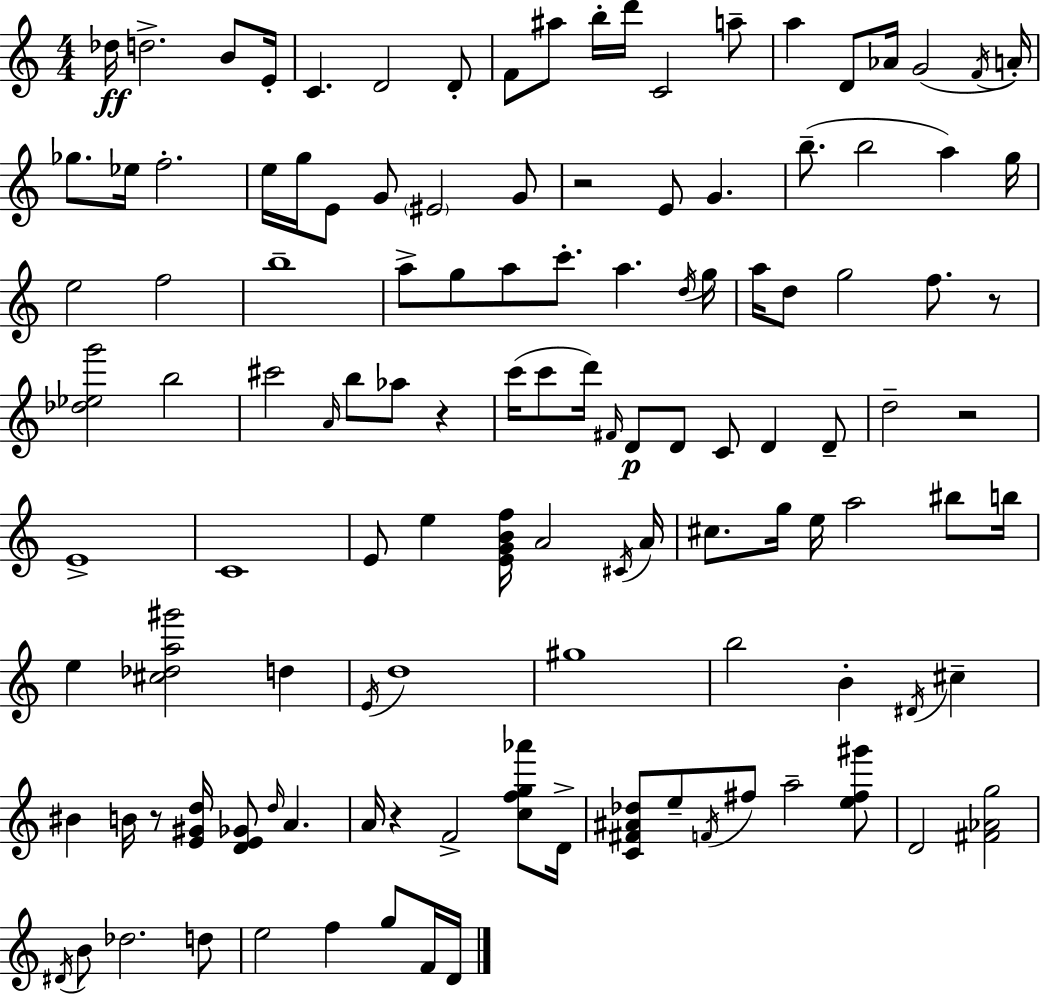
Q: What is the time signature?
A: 4/4